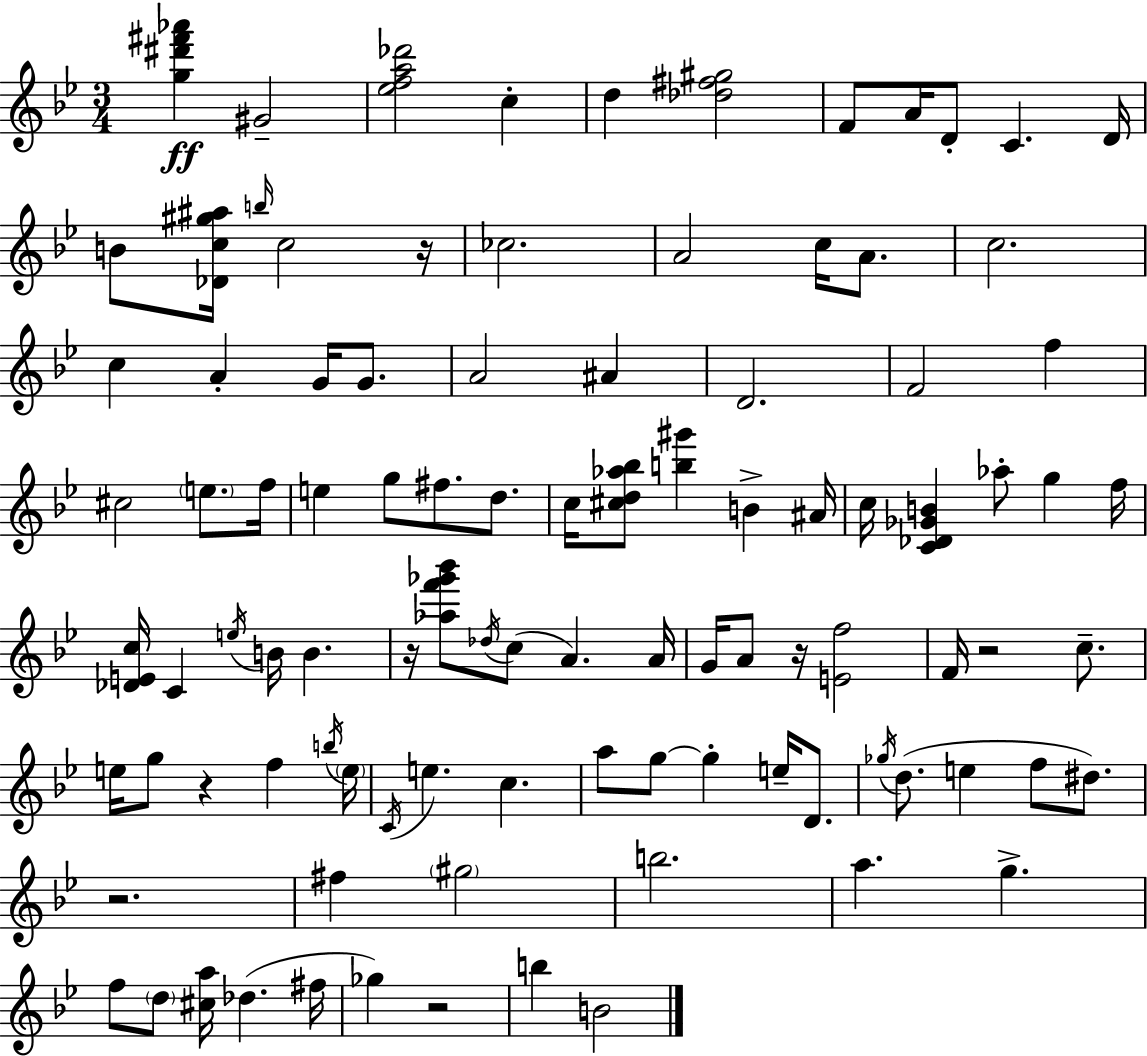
{
  \clef treble
  \numericTimeSignature
  \time 3/4
  \key g \minor
  <g'' dis''' fis''' aes'''>4\ff gis'2-- | <ees'' f'' a'' des'''>2 c''4-. | d''4 <des'' fis'' gis''>2 | f'8 a'16 d'8-. c'4. d'16 | \break b'8 <des' c'' gis'' ais''>16 \grace { b''16 } c''2 r16 | ces''2. | a'2 c''16 a'8. | c''2. | \break c''4 a'4-. g'16 g'8. | a'2 ais'4 | d'2. | f'2 f''4 | \break cis''2 \parenthesize e''8. f''16 | e''4 g''8 fis''8. d''8. | c''16 <cis'' d'' aes'' bes''>8 <b'' gis'''>4 b'4-> ais'16 | c''16 <c' des' ges' b'>4 aes''8-. g''4 f''16 | \break <des' e' c''>16 c'4 \acciaccatura { e''16 } b'16 b'4. | r16 <aes'' f''' ges''' bes'''>8 \acciaccatura { des''16 }( c''8 a'4.) a'16 | g'16 a'8 r16 <e' f''>2 | f'16 r2 c''8.-- | \break e''16 g''8 r4 f''4 \acciaccatura { b''16 } \parenthesize e''16 | \acciaccatura { c'16 } e''4. c''4. | a''8 g''8~ g''4-. e''16-- d'8. | \acciaccatura { ges''16 } d''8.( e''4 f''8 dis''8.) | \break r2. | fis''4 \parenthesize gis''2 | b''2. | a''4. g''4.-> | \break f''8 \parenthesize d''8 <cis'' a''>16 des''4.( fis''16 | ges''4) r2 | b''4 b'2 | \bar "|."
}